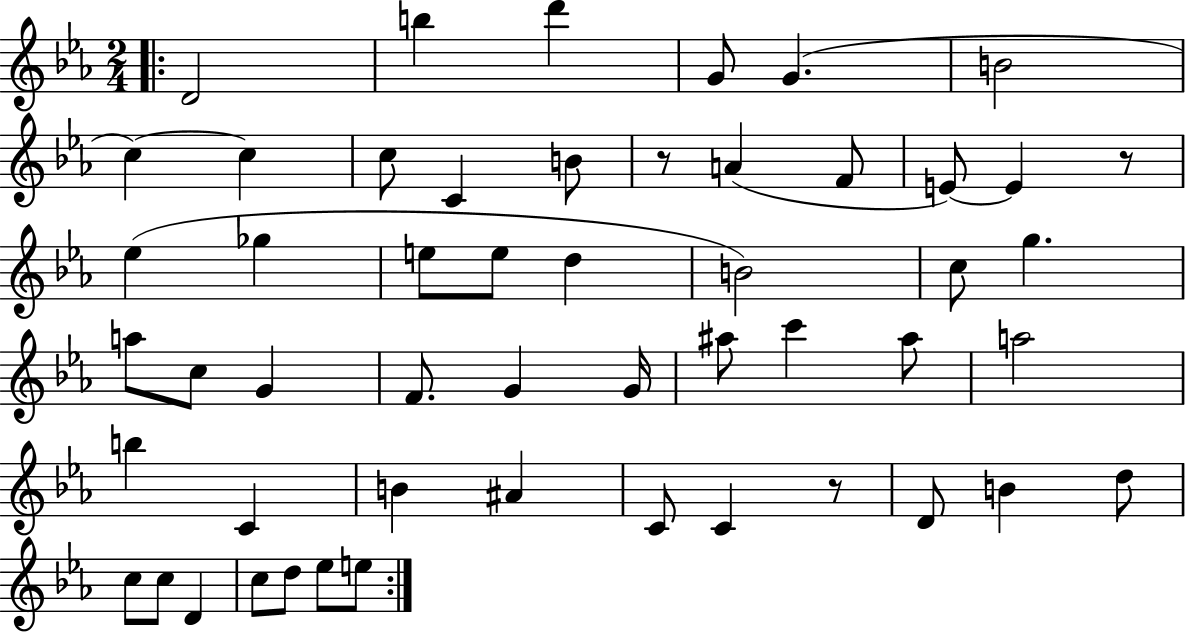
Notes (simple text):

D4/h B5/q D6/q G4/e G4/q. B4/h C5/q C5/q C5/e C4/q B4/e R/e A4/q F4/e E4/e E4/q R/e Eb5/q Gb5/q E5/e E5/e D5/q B4/h C5/e G5/q. A5/e C5/e G4/q F4/e. G4/q G4/s A#5/e C6/q A#5/e A5/h B5/q C4/q B4/q A#4/q C4/e C4/q R/e D4/e B4/q D5/e C5/e C5/e D4/q C5/e D5/e Eb5/e E5/e